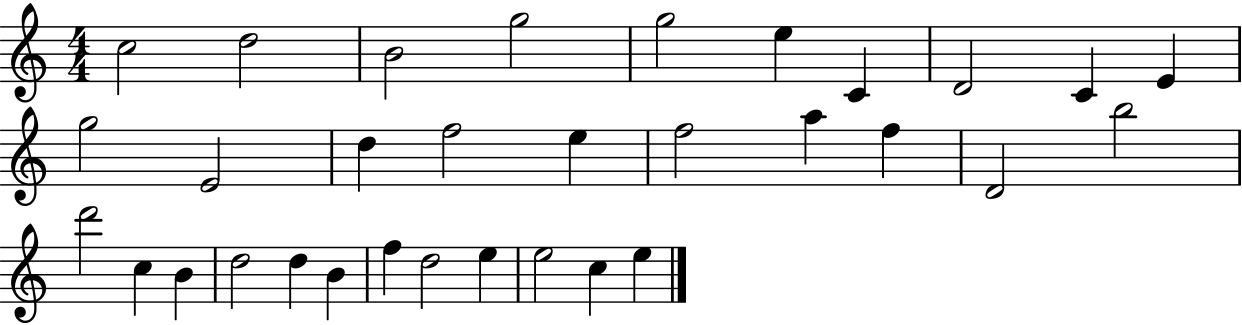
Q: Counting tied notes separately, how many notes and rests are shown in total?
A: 32